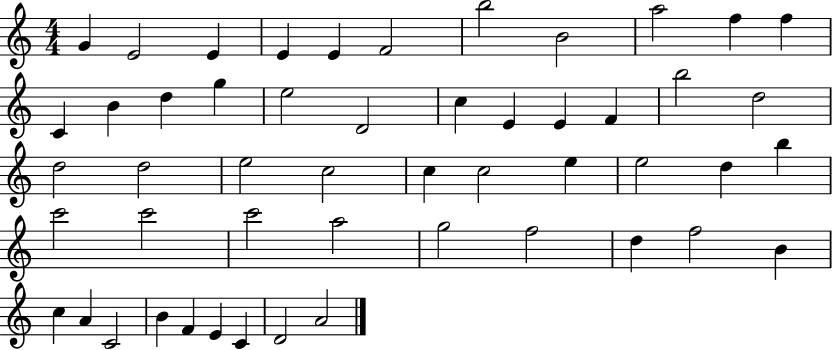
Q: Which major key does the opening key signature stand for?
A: C major